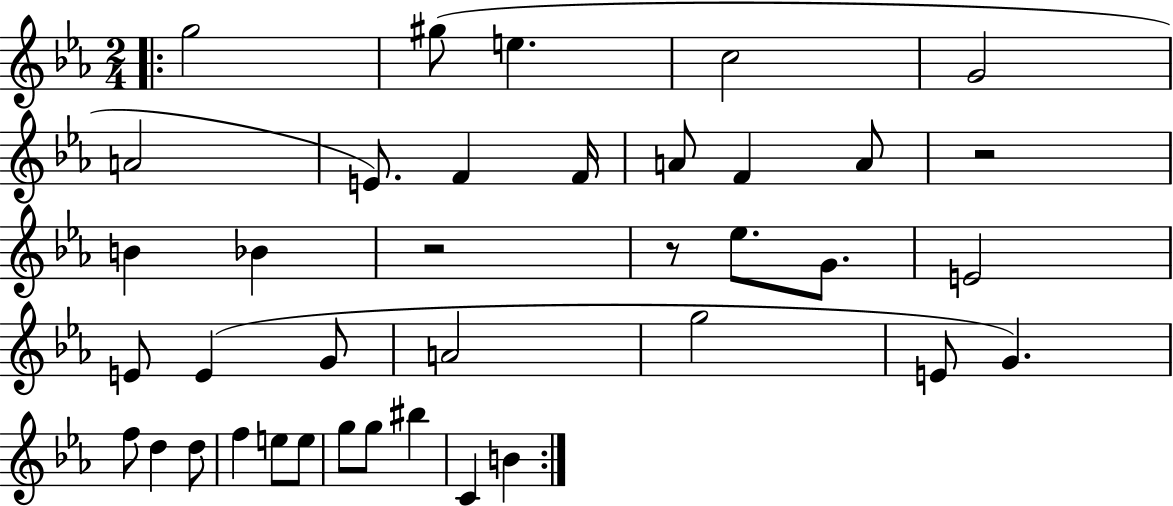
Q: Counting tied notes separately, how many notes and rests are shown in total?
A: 38